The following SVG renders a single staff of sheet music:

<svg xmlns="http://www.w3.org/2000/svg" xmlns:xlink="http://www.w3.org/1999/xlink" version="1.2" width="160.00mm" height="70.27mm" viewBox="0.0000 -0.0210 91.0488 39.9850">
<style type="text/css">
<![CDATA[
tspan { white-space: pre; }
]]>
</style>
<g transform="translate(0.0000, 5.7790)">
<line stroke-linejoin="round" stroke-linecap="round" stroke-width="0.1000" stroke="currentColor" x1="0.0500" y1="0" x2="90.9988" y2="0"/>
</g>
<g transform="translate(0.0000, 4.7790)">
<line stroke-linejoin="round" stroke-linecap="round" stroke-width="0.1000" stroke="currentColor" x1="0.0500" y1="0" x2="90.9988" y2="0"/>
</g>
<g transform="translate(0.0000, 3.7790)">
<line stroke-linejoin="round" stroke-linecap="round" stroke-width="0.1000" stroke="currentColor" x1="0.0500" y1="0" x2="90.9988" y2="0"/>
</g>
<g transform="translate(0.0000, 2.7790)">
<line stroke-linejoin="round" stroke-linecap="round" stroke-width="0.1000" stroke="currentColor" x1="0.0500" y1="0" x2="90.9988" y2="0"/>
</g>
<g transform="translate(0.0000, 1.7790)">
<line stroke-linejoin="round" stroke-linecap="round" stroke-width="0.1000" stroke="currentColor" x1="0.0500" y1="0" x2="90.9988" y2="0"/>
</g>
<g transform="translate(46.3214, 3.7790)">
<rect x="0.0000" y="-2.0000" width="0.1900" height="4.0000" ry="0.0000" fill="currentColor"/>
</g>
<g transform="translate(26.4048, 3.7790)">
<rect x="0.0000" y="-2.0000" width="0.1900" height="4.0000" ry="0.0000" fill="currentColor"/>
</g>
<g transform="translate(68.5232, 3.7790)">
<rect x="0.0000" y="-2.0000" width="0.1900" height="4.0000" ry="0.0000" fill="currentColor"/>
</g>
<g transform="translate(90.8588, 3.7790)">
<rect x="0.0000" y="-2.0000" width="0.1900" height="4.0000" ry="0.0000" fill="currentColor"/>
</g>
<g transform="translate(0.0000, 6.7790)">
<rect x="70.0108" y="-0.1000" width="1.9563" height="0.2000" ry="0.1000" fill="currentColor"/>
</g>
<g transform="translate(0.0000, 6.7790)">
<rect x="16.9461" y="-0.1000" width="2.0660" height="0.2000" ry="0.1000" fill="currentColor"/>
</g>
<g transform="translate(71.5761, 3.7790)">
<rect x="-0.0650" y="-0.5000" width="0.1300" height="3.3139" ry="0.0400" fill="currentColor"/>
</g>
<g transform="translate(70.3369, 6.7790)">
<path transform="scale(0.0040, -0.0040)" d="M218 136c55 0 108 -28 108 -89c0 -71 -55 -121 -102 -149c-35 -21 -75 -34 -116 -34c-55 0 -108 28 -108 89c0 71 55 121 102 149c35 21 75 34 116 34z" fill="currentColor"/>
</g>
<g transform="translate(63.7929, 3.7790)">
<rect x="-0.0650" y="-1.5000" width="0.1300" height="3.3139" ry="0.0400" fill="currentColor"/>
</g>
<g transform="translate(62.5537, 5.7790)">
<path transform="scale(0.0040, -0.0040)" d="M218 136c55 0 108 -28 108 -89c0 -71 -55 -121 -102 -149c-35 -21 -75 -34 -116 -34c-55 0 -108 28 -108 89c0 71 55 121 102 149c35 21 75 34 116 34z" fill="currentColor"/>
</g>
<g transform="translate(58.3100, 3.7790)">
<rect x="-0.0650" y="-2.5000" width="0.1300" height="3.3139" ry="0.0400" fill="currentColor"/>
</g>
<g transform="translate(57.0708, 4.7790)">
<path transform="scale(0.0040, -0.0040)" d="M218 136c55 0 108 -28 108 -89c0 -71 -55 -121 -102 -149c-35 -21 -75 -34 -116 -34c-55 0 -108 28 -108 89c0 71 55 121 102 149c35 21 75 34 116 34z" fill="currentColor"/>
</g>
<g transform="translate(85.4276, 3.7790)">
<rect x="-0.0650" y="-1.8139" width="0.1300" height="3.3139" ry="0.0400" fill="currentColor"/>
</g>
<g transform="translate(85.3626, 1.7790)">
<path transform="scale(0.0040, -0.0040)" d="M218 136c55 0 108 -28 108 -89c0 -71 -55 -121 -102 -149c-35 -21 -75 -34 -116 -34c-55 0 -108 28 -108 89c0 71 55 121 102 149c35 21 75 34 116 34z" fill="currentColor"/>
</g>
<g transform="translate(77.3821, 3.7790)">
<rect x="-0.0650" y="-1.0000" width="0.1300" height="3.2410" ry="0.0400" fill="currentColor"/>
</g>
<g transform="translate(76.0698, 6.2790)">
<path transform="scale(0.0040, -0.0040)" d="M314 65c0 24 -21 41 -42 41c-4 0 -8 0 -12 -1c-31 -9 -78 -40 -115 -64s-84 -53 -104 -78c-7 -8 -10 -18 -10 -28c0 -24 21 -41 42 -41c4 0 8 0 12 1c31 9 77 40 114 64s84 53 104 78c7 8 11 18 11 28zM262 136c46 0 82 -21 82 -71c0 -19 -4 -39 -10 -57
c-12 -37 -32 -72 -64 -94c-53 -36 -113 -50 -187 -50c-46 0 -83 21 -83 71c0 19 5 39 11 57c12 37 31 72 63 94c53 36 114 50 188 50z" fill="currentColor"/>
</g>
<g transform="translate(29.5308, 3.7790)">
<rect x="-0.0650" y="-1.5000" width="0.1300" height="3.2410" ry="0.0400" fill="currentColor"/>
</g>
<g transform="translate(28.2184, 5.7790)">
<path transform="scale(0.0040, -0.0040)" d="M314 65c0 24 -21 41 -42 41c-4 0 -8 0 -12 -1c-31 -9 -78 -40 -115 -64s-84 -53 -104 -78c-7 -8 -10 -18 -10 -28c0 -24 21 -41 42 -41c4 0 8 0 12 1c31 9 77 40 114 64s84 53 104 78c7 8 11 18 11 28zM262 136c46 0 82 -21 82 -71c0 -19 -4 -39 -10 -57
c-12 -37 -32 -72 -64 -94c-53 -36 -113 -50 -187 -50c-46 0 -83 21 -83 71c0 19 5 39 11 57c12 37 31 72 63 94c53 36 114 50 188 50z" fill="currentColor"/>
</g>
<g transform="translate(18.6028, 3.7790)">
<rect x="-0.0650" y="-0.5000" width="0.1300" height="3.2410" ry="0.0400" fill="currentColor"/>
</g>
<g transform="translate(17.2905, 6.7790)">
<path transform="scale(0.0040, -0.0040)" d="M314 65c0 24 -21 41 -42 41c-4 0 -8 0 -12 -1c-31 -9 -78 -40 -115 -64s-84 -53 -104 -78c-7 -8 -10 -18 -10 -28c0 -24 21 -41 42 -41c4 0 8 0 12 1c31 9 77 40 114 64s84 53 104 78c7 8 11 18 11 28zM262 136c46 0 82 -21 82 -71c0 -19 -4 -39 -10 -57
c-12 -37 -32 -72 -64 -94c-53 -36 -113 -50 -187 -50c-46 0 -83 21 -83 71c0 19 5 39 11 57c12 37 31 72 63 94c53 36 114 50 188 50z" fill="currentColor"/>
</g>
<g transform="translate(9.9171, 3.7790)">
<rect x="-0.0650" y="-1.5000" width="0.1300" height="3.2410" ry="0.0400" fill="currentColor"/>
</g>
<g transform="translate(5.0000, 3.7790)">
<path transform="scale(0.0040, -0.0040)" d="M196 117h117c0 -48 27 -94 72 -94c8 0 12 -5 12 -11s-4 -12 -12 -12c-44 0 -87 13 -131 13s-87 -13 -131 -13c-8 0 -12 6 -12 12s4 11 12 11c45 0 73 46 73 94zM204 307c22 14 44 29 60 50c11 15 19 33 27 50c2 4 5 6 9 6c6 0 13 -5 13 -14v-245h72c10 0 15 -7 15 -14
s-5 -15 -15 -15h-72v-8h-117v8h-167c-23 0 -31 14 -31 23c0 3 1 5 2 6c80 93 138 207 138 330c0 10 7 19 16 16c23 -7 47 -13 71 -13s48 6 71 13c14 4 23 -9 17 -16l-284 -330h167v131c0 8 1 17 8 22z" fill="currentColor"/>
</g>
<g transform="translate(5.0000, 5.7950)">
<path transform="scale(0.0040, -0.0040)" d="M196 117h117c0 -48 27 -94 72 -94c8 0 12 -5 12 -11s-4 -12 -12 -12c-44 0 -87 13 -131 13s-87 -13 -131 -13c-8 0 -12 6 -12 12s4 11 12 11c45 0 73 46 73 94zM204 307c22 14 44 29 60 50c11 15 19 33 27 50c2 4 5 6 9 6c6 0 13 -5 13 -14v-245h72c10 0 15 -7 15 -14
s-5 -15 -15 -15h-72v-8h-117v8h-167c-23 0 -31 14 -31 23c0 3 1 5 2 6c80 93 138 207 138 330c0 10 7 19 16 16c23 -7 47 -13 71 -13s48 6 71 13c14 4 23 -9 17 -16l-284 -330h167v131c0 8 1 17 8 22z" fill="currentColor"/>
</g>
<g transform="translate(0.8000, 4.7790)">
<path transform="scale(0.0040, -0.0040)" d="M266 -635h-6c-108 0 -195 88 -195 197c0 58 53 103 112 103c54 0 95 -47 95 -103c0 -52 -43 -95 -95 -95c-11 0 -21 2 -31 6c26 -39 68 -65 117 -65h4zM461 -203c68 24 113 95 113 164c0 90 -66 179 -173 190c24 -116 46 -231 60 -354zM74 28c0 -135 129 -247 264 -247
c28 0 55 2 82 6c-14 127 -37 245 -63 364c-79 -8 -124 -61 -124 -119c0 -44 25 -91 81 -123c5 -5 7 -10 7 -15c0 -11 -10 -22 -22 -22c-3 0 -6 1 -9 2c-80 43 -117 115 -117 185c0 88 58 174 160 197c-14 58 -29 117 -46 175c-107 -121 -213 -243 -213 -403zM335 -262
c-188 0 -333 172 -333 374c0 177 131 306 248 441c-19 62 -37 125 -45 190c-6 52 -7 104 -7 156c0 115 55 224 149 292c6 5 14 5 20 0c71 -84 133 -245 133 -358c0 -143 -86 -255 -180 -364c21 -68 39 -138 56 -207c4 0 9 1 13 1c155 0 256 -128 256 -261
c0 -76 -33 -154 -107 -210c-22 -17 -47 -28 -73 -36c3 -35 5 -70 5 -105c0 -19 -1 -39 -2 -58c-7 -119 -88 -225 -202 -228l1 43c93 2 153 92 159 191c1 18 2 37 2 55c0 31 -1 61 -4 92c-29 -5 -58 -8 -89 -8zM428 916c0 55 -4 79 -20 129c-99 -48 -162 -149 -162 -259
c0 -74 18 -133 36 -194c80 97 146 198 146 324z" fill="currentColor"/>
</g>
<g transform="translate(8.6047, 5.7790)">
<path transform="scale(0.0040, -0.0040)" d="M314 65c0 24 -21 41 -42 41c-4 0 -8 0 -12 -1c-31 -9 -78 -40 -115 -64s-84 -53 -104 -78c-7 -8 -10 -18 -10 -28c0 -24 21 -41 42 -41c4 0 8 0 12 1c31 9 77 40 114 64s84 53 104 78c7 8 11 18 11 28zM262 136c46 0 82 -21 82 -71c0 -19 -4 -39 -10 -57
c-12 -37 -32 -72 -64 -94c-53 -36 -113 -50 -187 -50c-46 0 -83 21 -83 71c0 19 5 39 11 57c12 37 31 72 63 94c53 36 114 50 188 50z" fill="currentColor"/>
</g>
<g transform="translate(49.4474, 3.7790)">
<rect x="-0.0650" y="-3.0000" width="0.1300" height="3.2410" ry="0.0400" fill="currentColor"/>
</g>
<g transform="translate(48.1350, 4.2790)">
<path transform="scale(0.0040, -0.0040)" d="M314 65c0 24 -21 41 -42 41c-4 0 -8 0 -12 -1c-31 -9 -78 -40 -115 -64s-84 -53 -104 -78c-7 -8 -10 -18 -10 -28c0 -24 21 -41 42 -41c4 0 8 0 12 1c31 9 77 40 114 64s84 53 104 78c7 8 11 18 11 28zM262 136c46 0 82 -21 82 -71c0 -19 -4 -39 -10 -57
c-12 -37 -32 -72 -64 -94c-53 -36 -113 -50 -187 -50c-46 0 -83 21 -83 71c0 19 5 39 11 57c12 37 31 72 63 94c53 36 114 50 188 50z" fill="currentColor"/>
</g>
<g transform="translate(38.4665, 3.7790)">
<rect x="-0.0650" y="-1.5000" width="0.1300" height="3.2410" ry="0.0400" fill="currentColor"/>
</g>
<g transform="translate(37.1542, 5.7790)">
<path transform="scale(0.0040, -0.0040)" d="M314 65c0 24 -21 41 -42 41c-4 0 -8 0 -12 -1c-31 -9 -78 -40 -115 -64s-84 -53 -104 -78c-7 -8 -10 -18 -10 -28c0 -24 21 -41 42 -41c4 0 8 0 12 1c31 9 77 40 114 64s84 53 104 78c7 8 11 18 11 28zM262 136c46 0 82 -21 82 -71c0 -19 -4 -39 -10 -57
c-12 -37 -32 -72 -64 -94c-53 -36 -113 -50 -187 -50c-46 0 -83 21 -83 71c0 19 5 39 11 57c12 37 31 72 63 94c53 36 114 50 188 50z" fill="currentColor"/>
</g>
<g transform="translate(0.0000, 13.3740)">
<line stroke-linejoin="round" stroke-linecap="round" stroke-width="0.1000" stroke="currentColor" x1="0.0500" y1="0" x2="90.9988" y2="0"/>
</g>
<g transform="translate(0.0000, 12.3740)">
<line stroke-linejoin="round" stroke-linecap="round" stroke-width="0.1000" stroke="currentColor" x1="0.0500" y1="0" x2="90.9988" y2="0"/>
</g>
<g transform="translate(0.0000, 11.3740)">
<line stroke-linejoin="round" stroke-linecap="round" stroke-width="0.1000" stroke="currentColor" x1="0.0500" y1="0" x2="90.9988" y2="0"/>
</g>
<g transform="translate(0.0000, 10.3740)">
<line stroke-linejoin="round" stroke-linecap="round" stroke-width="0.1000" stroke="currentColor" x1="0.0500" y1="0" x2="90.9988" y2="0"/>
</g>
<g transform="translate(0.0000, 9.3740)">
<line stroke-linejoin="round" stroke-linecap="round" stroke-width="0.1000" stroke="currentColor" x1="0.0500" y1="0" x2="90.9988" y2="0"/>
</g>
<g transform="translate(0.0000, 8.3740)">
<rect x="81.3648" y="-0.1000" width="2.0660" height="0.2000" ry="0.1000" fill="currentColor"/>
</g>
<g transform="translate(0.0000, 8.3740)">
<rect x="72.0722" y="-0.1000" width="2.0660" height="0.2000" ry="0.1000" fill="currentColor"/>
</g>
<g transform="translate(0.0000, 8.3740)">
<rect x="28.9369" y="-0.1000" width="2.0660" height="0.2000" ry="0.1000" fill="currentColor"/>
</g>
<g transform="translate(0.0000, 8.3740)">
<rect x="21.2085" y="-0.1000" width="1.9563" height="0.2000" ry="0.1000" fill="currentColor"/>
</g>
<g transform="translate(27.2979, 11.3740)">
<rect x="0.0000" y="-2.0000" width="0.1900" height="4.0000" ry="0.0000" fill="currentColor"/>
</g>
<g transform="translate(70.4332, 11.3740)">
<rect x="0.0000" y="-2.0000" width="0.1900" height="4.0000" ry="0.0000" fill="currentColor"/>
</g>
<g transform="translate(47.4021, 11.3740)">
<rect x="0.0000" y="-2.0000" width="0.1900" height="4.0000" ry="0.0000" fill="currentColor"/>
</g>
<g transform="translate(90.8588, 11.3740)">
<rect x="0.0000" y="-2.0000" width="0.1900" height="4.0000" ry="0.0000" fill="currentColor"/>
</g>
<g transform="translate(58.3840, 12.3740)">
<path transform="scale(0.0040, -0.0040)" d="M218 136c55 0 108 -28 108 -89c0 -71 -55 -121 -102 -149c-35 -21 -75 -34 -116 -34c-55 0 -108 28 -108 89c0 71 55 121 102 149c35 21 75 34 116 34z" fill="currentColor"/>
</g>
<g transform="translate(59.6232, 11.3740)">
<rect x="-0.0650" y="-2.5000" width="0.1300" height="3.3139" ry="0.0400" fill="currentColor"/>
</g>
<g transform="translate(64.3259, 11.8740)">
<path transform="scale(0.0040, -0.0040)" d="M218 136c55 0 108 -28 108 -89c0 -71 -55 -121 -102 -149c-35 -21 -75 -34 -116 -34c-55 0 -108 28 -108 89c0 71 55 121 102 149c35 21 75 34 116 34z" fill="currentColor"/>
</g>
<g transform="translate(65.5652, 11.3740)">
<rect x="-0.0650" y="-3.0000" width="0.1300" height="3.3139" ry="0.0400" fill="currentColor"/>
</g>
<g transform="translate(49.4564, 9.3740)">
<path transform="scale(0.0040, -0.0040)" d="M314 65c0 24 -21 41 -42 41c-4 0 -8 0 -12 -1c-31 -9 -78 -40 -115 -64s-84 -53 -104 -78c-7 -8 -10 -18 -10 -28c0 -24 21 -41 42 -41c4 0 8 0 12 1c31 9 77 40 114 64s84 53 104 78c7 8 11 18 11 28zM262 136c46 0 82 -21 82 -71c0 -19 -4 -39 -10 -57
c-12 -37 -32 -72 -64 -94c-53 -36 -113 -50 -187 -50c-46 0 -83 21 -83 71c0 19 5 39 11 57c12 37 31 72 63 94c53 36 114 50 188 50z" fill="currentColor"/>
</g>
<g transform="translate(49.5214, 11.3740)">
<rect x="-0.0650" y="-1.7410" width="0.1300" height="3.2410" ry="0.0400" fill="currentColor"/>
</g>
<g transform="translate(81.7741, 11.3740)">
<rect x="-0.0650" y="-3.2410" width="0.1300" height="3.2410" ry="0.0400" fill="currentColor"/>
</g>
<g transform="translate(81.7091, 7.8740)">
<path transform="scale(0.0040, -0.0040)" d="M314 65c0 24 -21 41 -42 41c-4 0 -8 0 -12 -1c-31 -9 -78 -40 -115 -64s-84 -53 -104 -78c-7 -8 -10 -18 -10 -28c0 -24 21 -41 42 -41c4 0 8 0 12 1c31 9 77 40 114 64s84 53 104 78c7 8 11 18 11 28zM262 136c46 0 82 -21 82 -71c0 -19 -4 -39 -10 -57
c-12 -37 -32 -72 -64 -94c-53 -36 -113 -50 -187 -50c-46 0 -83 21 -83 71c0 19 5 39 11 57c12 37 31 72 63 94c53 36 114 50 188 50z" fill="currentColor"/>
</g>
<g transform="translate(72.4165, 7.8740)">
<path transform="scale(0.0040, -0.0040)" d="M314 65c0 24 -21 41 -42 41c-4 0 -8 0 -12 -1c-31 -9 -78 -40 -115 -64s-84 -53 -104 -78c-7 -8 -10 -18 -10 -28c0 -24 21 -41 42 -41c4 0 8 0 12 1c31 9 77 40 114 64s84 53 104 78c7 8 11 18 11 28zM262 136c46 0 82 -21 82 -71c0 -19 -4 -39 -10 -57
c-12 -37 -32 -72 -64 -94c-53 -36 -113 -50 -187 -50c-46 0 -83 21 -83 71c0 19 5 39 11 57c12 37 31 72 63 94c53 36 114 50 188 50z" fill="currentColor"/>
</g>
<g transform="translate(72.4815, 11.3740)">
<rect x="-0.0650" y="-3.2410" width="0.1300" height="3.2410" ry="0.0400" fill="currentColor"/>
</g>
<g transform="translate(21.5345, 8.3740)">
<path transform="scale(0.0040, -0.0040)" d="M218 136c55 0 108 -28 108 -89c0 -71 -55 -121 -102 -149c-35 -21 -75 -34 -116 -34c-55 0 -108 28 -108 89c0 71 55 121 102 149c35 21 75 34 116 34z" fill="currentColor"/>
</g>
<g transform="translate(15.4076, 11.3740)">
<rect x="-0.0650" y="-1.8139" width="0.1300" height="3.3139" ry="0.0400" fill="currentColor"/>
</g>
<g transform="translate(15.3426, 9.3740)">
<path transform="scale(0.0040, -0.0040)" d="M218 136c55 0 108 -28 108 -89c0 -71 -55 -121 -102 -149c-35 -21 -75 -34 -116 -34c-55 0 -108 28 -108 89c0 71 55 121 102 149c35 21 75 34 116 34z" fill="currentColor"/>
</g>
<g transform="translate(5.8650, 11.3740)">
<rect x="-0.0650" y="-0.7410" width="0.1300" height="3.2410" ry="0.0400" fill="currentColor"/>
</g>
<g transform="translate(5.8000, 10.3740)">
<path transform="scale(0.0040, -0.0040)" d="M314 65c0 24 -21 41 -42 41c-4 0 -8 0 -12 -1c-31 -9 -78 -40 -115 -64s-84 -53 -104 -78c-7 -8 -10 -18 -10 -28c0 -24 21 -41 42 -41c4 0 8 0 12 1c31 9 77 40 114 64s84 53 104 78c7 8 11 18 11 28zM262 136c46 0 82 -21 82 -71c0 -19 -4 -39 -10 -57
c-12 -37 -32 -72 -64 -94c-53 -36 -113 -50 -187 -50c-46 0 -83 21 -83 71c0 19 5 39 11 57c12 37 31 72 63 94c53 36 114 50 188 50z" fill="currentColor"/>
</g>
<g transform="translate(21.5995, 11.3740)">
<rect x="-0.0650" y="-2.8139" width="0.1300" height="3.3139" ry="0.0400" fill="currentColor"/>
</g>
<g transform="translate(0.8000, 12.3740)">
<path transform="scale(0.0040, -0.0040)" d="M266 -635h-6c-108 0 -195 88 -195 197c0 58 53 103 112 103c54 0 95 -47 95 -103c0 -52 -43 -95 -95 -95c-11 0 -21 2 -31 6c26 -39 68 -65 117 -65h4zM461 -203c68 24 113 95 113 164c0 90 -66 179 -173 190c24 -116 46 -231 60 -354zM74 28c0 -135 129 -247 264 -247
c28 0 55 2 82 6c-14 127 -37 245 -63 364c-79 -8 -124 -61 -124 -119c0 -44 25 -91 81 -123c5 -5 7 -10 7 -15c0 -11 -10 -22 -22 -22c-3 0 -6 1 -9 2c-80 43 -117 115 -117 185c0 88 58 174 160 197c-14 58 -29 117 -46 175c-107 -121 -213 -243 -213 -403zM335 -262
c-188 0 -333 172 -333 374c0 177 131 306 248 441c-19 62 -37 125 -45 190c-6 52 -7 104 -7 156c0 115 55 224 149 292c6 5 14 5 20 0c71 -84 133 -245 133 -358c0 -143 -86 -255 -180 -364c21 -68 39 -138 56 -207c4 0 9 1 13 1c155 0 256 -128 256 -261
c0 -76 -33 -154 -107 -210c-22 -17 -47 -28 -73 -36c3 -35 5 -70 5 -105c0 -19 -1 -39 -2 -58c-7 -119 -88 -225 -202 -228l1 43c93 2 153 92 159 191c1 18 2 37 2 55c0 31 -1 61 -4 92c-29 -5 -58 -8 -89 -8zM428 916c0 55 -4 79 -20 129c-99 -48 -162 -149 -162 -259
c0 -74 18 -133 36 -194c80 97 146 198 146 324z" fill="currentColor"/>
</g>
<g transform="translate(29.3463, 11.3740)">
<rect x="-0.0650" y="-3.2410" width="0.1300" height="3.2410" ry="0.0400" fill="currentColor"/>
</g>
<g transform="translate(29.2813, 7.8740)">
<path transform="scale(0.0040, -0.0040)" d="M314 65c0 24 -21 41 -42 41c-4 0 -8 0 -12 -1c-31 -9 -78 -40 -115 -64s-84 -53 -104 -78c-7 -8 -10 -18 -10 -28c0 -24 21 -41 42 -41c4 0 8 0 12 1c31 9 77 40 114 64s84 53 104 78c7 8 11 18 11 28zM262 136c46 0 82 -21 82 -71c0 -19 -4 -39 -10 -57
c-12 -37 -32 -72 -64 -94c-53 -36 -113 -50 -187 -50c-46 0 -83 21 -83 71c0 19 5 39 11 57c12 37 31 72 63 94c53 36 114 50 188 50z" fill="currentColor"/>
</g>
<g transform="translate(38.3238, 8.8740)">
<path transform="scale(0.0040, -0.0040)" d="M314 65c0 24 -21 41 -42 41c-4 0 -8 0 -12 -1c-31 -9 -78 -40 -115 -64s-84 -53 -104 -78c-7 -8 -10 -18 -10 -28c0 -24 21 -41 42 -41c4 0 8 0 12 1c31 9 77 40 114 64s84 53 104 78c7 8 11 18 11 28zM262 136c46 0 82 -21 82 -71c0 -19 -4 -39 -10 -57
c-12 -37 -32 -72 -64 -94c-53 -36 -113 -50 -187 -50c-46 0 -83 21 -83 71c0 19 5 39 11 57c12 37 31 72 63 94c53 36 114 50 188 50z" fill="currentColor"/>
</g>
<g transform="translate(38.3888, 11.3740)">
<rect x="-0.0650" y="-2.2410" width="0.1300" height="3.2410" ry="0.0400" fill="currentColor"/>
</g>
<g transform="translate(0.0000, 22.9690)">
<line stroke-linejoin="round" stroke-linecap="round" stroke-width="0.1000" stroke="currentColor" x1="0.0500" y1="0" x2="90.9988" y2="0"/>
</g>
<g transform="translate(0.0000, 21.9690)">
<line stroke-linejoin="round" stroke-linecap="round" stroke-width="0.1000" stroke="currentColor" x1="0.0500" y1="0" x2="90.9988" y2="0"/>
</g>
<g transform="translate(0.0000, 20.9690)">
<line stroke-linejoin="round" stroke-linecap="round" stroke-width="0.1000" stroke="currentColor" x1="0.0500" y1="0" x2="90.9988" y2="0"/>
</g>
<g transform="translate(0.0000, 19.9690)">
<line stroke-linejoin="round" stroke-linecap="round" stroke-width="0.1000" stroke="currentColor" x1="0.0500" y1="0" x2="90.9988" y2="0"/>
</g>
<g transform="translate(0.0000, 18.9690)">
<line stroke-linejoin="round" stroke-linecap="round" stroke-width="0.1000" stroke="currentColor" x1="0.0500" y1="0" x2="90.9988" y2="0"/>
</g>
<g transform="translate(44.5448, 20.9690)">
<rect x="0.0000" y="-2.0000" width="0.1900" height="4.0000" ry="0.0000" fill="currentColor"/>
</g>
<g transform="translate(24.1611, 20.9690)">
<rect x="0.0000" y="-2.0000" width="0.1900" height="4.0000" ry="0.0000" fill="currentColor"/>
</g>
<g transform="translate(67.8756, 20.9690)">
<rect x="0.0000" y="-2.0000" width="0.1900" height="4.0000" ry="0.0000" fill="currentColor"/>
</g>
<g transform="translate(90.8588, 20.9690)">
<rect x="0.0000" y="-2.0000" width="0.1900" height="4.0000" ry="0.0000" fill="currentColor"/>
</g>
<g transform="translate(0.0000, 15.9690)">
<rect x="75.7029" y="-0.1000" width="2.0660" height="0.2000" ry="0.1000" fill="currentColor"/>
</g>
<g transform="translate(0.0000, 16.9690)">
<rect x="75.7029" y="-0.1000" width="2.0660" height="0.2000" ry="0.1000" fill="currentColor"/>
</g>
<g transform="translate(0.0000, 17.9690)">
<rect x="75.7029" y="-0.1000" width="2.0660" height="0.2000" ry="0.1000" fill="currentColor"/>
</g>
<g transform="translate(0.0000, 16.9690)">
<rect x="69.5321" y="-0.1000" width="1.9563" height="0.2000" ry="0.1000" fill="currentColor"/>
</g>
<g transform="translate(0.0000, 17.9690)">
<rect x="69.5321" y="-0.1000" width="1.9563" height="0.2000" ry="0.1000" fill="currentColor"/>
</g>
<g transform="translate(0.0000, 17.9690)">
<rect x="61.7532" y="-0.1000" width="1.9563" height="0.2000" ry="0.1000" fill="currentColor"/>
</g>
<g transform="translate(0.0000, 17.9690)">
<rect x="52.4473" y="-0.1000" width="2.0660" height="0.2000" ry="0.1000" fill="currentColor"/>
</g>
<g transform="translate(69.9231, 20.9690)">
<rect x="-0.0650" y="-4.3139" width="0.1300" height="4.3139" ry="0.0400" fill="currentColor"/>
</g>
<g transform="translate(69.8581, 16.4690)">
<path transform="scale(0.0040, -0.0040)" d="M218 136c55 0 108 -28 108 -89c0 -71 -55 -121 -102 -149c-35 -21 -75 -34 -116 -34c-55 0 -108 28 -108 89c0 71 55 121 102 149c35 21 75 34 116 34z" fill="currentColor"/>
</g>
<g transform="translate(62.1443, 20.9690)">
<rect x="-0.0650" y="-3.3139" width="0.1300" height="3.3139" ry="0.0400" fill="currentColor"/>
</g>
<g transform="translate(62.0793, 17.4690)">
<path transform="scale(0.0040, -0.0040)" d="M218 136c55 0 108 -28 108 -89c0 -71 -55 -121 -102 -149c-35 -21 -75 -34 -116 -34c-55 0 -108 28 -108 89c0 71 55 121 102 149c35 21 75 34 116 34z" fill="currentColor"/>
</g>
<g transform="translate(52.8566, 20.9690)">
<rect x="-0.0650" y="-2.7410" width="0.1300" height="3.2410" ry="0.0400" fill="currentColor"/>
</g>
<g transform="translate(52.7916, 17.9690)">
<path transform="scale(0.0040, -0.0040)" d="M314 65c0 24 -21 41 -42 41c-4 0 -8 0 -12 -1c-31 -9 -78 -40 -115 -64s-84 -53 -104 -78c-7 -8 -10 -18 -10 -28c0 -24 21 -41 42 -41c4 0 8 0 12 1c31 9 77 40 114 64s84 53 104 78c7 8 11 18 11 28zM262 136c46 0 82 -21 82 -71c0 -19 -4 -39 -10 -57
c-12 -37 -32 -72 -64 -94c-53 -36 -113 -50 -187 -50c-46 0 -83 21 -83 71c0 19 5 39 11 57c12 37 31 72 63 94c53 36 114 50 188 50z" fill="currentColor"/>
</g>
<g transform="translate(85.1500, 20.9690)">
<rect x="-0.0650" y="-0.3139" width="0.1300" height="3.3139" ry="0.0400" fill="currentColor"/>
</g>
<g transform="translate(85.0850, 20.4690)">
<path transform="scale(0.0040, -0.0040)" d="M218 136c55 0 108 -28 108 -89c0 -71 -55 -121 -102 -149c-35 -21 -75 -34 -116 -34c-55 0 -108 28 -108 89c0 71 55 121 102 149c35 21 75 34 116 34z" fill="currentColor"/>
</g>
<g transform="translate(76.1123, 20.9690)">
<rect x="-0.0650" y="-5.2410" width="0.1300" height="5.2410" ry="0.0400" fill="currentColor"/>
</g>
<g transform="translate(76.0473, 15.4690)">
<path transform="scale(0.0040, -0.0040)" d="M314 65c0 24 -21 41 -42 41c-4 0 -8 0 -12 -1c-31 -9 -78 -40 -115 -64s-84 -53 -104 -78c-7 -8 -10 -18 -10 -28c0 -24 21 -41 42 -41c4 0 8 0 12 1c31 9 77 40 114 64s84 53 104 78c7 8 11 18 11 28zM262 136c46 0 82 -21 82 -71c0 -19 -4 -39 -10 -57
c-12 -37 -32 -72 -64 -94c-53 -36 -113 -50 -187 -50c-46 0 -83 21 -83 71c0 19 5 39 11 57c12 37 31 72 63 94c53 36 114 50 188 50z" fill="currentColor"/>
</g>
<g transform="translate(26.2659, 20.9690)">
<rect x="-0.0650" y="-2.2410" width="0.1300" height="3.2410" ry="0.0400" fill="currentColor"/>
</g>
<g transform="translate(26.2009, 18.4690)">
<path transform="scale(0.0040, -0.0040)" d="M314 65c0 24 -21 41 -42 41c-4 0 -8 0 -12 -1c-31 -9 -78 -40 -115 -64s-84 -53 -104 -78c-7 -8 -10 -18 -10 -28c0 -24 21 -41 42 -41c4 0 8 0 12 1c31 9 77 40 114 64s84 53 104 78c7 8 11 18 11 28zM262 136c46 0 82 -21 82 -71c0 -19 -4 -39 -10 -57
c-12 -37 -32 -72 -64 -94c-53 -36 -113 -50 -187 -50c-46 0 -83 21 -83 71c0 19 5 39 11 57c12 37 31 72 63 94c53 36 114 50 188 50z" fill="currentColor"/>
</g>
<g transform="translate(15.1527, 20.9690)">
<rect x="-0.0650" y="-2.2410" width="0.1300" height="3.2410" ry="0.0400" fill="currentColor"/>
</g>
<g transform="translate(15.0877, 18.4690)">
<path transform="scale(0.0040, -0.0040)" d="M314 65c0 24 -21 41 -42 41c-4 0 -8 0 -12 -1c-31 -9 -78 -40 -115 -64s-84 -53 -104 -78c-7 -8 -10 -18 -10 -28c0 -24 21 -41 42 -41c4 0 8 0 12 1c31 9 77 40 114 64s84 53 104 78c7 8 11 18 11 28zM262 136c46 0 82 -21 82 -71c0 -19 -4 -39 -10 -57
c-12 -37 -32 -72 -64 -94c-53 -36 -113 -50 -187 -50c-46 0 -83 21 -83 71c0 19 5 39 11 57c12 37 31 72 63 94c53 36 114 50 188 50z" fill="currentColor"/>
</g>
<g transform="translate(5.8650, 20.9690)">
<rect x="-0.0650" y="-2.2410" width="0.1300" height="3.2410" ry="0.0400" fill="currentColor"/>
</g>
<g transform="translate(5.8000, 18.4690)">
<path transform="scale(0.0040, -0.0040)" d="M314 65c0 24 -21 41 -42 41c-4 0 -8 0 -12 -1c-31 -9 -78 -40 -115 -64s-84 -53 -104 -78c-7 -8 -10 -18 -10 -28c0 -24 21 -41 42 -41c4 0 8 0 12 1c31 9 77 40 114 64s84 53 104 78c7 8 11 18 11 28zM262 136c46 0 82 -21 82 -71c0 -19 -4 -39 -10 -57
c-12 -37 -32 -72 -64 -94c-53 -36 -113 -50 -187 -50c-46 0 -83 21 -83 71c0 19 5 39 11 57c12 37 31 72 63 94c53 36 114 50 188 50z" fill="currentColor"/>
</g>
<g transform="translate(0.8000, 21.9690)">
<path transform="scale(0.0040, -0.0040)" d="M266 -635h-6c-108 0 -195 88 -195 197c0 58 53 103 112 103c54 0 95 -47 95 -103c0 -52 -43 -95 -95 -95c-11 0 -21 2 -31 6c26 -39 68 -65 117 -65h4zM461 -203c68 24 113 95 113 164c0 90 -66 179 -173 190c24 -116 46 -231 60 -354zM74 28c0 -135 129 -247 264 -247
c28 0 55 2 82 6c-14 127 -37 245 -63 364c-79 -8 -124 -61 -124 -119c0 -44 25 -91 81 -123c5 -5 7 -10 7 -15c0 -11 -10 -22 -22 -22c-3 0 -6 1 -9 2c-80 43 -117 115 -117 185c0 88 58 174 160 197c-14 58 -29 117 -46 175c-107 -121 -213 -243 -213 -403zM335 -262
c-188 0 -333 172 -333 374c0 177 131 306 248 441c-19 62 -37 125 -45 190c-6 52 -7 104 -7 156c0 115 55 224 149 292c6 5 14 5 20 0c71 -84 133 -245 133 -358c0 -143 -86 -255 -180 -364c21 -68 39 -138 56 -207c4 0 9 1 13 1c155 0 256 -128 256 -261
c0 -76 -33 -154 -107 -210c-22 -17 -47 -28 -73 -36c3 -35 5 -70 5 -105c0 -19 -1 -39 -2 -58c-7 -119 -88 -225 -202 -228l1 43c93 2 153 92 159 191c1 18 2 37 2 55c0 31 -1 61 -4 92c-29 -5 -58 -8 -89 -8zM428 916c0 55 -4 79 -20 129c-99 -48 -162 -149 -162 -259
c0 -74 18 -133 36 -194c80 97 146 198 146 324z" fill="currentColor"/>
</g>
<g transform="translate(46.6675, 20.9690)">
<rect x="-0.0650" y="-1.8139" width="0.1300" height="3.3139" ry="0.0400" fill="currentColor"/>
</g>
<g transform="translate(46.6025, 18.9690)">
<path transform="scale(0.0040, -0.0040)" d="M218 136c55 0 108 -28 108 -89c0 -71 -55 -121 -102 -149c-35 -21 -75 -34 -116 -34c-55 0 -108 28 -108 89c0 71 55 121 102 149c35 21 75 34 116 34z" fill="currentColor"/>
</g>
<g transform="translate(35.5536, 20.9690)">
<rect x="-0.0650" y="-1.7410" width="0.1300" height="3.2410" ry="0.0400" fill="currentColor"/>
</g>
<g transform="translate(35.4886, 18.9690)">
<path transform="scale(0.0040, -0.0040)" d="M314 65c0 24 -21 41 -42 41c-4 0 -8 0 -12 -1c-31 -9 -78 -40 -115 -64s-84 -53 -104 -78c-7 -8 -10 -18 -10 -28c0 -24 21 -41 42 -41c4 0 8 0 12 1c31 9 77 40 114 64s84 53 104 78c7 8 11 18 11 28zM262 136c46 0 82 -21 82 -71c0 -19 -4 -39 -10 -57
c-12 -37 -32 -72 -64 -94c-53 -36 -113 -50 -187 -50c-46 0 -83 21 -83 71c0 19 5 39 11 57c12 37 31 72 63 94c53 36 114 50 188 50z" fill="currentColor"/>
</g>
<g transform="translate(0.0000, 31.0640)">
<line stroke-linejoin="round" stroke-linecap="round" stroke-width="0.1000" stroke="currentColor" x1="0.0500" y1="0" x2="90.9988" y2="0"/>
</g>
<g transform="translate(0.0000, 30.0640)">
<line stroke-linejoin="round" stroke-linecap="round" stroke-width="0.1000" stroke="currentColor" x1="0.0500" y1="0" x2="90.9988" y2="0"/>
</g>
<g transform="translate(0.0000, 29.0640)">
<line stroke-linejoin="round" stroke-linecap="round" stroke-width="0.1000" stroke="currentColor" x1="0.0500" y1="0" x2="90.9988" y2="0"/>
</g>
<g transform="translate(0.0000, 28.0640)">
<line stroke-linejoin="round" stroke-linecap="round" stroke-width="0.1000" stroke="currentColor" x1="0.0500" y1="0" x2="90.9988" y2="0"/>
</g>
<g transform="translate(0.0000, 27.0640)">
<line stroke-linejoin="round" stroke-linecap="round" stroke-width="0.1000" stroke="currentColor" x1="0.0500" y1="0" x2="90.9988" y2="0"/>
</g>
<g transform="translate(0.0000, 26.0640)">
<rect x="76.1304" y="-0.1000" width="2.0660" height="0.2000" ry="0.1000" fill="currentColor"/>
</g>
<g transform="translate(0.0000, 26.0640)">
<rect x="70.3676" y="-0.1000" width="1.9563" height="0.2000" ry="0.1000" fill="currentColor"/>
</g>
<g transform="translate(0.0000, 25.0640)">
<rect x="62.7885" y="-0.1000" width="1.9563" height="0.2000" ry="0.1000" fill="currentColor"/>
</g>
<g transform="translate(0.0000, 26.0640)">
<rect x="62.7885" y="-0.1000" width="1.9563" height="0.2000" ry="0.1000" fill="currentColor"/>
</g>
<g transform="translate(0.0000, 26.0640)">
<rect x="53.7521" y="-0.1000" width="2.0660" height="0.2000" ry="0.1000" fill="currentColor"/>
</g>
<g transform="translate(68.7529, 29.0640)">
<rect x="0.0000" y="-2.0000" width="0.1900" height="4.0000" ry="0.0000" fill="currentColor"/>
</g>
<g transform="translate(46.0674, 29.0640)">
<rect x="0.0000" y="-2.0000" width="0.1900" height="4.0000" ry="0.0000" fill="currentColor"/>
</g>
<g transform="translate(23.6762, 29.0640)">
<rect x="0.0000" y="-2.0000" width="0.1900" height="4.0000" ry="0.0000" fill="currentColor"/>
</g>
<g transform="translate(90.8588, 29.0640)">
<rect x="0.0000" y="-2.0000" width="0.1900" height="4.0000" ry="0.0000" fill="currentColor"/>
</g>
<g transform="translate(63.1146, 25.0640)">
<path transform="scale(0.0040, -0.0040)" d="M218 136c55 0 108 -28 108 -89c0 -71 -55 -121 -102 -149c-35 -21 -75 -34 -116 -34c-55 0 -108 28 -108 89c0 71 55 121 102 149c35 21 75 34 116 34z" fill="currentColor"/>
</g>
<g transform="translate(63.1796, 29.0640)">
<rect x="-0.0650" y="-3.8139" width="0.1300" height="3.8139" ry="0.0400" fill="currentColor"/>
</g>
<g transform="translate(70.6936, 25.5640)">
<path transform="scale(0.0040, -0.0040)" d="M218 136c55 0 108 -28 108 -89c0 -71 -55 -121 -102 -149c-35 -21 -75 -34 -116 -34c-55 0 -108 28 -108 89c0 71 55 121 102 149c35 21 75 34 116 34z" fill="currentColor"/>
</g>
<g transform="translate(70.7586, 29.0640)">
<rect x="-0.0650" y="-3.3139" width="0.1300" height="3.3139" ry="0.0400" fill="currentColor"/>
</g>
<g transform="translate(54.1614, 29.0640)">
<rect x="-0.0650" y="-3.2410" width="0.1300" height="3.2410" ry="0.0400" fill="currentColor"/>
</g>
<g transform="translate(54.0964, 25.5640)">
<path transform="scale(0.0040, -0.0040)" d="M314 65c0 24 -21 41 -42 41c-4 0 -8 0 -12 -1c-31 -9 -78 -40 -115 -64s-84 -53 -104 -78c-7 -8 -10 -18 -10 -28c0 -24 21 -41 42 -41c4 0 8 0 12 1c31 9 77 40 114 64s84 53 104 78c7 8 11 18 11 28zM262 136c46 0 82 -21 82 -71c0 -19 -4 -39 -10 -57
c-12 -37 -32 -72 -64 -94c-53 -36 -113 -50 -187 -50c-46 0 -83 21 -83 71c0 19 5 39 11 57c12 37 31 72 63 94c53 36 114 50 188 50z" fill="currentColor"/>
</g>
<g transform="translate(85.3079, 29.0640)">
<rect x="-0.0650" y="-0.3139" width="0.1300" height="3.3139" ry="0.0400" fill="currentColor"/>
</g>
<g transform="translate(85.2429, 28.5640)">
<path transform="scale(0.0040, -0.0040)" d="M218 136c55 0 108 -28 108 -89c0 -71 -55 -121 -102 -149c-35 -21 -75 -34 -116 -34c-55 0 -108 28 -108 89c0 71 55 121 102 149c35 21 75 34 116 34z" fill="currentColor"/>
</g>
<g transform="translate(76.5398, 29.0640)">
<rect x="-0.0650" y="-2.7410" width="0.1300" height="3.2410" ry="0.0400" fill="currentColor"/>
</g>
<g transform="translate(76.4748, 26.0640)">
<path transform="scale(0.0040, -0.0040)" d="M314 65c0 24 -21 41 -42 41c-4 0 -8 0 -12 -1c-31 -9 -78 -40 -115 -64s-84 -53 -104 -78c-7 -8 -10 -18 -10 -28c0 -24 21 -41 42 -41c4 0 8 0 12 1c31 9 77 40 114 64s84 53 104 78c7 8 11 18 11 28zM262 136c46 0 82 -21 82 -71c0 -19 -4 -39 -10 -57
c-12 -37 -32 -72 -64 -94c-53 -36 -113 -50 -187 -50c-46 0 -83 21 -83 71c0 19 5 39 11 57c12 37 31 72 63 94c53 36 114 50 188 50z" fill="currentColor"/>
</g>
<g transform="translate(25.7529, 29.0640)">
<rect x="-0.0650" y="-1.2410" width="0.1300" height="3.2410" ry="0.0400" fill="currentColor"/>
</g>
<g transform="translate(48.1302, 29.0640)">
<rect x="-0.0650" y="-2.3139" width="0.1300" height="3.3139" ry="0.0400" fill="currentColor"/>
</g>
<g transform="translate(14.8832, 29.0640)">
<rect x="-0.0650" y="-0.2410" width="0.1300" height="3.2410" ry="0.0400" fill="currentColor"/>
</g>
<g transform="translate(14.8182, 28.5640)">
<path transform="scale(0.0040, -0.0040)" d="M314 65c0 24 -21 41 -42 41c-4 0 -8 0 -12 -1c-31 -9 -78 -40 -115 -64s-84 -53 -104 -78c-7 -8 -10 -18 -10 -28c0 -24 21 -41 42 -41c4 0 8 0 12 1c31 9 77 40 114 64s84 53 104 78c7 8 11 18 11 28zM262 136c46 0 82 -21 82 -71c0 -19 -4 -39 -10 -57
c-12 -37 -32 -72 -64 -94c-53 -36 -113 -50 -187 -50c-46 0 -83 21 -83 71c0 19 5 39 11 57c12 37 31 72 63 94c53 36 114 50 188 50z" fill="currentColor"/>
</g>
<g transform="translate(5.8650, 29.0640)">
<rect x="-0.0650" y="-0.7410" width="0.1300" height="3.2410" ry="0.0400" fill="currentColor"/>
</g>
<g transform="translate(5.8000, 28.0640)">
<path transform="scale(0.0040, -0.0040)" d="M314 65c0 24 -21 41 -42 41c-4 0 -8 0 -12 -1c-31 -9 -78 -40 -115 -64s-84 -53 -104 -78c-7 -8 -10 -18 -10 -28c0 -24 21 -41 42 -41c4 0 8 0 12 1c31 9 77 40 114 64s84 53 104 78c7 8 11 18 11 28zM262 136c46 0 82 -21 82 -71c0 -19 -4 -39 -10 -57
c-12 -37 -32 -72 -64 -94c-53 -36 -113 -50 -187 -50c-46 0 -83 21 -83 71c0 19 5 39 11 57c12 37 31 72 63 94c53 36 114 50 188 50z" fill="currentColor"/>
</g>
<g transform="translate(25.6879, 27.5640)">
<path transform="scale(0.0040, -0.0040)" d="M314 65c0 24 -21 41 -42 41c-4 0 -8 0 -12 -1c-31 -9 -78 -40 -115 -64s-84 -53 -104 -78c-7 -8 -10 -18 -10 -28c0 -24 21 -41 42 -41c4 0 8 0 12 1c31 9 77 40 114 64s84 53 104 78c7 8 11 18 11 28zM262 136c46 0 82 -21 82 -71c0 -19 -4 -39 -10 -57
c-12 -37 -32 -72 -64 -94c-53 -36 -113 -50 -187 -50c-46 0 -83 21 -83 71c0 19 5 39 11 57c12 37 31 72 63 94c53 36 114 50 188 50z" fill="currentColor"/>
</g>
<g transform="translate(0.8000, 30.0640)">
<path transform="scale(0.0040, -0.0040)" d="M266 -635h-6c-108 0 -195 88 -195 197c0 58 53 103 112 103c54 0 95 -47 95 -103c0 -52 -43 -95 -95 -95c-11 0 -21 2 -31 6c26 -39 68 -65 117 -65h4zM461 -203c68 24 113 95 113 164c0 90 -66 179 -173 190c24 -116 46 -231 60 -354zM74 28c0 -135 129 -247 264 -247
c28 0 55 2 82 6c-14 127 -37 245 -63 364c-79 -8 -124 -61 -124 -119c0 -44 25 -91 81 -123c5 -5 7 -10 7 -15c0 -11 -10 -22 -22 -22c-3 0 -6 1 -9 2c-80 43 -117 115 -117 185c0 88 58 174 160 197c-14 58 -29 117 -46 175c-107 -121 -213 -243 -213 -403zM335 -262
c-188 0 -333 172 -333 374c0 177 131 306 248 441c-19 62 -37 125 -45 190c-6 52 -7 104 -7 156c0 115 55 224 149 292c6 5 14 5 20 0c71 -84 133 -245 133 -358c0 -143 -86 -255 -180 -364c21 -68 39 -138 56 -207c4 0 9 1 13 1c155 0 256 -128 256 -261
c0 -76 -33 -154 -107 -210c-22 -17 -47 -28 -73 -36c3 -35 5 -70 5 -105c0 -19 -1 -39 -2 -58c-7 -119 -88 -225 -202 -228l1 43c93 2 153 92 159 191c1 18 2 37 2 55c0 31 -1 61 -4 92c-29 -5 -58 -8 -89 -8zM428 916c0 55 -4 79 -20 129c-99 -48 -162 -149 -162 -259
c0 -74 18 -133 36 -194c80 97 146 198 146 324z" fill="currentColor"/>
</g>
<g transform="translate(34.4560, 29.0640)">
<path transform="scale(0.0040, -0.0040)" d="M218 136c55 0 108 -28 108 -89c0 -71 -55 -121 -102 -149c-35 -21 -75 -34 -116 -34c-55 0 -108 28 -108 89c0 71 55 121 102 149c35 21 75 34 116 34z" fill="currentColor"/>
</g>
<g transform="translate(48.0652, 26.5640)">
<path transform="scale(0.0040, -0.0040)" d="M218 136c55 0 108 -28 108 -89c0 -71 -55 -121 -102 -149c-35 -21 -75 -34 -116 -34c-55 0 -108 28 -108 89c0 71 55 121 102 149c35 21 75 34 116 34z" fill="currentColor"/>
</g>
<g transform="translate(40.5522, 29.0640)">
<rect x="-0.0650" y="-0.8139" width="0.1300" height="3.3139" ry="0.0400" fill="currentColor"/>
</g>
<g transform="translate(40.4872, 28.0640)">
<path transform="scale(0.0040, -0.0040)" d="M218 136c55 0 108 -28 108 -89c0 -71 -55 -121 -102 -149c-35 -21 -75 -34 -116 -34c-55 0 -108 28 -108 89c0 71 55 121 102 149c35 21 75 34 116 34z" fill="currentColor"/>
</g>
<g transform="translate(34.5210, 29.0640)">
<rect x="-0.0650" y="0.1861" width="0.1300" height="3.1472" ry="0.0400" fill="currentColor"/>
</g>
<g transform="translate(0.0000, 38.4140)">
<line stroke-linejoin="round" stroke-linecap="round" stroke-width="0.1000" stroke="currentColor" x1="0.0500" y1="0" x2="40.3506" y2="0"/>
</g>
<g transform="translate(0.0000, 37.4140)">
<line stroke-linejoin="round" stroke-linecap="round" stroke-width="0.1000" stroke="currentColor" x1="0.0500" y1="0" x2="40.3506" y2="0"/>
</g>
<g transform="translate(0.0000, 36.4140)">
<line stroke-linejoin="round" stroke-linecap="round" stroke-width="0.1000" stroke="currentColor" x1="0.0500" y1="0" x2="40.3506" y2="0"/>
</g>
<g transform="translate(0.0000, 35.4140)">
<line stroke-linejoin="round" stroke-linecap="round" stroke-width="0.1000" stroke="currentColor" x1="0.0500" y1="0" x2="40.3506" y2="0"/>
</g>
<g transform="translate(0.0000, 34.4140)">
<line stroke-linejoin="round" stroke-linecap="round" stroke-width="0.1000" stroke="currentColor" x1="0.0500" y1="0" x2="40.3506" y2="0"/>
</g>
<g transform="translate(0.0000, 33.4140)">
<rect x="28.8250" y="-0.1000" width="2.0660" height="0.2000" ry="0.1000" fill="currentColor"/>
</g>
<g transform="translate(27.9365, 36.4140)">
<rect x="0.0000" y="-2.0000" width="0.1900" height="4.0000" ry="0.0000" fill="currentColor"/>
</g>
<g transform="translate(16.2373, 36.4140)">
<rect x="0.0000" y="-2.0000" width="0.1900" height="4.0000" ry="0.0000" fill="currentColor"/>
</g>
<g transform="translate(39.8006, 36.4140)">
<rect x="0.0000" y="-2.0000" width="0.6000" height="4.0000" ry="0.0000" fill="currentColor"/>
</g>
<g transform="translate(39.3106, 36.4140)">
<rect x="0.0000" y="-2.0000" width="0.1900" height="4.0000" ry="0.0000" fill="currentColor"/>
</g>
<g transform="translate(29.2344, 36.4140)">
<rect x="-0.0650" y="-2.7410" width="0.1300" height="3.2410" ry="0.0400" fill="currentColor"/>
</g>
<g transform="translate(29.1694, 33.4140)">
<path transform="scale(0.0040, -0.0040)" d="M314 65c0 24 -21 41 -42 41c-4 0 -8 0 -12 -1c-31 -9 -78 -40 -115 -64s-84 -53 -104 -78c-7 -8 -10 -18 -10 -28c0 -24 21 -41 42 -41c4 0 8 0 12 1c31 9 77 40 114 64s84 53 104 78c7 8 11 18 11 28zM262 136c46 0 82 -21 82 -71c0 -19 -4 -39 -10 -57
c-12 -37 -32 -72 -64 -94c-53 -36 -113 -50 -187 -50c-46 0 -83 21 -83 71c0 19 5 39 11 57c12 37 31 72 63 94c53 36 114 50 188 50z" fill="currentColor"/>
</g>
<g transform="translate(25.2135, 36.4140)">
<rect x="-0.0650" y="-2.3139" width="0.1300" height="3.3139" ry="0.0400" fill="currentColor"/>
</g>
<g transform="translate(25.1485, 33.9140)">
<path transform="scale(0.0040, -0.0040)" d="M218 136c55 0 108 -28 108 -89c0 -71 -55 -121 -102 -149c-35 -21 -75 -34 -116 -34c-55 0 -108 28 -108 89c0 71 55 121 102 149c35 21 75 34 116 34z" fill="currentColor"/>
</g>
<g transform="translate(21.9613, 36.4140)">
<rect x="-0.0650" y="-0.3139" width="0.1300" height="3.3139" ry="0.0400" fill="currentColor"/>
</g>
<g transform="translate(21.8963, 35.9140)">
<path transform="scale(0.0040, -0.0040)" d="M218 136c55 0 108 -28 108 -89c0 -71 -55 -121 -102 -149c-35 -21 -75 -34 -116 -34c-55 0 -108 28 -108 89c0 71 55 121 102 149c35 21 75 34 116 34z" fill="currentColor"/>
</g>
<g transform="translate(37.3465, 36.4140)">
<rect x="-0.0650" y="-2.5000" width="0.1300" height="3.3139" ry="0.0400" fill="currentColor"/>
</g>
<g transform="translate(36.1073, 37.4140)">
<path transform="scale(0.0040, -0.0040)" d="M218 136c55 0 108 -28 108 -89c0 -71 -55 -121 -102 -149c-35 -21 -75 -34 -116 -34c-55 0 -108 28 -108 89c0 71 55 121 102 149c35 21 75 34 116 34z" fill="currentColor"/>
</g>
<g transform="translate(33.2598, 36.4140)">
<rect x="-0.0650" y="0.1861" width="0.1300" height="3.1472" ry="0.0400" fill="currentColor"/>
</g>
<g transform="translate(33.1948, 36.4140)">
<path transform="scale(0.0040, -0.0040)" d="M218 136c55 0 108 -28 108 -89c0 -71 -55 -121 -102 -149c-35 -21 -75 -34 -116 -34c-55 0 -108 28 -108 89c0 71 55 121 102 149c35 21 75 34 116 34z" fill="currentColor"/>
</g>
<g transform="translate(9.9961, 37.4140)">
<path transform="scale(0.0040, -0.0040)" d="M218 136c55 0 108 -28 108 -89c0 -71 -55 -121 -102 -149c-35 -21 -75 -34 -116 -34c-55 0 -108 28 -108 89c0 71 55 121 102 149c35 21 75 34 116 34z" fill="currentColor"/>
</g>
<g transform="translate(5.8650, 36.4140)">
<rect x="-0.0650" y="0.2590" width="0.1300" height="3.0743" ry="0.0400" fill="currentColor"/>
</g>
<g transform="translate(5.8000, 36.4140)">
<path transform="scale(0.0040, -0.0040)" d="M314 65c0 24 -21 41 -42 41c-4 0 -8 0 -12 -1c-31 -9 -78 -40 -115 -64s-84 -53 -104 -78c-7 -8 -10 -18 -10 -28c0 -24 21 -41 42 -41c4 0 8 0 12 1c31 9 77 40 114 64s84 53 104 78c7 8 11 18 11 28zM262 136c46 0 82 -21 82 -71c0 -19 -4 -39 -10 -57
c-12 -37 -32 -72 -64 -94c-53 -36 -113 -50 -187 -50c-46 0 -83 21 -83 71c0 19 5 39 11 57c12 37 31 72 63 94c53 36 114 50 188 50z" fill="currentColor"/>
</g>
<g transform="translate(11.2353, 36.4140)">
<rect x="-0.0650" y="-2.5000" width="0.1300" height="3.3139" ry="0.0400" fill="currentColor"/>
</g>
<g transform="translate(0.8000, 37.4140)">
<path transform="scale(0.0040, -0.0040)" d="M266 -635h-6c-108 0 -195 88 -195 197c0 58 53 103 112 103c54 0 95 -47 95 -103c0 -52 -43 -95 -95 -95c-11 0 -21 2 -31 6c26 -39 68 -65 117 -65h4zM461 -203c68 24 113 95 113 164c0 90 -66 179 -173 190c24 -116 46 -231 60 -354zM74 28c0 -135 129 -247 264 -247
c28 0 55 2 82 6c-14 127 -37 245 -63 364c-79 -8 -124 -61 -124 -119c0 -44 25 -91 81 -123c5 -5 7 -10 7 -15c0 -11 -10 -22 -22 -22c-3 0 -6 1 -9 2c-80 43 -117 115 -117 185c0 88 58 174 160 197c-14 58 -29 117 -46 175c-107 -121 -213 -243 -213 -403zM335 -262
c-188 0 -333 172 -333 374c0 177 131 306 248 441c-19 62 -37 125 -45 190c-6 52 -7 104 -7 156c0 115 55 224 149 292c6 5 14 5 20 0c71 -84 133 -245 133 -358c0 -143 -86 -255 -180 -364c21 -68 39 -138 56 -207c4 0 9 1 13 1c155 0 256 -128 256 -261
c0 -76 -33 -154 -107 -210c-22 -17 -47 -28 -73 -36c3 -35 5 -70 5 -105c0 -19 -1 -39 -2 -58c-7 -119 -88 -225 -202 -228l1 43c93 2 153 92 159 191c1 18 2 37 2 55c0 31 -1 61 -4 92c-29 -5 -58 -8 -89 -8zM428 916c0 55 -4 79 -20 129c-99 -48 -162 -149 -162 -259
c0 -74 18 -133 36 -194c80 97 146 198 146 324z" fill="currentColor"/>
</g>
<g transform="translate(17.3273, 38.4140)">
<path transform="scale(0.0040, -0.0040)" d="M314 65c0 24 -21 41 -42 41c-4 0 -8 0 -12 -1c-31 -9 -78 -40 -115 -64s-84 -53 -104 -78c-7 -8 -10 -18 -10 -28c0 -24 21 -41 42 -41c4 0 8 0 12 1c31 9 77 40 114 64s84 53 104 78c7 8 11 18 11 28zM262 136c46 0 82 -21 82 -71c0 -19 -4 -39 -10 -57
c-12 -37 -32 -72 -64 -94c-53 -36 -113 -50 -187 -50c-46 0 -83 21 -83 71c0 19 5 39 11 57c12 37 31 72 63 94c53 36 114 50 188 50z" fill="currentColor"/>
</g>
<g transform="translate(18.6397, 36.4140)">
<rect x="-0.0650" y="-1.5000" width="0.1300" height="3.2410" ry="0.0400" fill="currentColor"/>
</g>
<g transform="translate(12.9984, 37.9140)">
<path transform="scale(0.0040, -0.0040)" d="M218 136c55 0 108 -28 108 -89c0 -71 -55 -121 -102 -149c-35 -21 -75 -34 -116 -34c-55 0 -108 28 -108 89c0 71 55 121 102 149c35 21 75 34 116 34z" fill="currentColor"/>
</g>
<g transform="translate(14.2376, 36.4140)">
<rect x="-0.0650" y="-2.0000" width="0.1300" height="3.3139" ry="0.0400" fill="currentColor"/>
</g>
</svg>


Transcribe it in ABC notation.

X:1
T:
M:4/4
L:1/8
K:C
E4 C4 | E4 E4 | A4 G2 E2 | C2 D4 f2 |
d4 f2 a2 | b4 g4 | f4 G2 A2 | b4 b4 |
g4 g4 | g4 f4 | f2 a4 b2 | d'2 f'4 c2 |
d4 c4 | e4 B2 d2 | g2 b4 c'2 | b2 a4 c2 |
B4 G2 F2 | E4 c2 g2 | a4 B2 G2 |]